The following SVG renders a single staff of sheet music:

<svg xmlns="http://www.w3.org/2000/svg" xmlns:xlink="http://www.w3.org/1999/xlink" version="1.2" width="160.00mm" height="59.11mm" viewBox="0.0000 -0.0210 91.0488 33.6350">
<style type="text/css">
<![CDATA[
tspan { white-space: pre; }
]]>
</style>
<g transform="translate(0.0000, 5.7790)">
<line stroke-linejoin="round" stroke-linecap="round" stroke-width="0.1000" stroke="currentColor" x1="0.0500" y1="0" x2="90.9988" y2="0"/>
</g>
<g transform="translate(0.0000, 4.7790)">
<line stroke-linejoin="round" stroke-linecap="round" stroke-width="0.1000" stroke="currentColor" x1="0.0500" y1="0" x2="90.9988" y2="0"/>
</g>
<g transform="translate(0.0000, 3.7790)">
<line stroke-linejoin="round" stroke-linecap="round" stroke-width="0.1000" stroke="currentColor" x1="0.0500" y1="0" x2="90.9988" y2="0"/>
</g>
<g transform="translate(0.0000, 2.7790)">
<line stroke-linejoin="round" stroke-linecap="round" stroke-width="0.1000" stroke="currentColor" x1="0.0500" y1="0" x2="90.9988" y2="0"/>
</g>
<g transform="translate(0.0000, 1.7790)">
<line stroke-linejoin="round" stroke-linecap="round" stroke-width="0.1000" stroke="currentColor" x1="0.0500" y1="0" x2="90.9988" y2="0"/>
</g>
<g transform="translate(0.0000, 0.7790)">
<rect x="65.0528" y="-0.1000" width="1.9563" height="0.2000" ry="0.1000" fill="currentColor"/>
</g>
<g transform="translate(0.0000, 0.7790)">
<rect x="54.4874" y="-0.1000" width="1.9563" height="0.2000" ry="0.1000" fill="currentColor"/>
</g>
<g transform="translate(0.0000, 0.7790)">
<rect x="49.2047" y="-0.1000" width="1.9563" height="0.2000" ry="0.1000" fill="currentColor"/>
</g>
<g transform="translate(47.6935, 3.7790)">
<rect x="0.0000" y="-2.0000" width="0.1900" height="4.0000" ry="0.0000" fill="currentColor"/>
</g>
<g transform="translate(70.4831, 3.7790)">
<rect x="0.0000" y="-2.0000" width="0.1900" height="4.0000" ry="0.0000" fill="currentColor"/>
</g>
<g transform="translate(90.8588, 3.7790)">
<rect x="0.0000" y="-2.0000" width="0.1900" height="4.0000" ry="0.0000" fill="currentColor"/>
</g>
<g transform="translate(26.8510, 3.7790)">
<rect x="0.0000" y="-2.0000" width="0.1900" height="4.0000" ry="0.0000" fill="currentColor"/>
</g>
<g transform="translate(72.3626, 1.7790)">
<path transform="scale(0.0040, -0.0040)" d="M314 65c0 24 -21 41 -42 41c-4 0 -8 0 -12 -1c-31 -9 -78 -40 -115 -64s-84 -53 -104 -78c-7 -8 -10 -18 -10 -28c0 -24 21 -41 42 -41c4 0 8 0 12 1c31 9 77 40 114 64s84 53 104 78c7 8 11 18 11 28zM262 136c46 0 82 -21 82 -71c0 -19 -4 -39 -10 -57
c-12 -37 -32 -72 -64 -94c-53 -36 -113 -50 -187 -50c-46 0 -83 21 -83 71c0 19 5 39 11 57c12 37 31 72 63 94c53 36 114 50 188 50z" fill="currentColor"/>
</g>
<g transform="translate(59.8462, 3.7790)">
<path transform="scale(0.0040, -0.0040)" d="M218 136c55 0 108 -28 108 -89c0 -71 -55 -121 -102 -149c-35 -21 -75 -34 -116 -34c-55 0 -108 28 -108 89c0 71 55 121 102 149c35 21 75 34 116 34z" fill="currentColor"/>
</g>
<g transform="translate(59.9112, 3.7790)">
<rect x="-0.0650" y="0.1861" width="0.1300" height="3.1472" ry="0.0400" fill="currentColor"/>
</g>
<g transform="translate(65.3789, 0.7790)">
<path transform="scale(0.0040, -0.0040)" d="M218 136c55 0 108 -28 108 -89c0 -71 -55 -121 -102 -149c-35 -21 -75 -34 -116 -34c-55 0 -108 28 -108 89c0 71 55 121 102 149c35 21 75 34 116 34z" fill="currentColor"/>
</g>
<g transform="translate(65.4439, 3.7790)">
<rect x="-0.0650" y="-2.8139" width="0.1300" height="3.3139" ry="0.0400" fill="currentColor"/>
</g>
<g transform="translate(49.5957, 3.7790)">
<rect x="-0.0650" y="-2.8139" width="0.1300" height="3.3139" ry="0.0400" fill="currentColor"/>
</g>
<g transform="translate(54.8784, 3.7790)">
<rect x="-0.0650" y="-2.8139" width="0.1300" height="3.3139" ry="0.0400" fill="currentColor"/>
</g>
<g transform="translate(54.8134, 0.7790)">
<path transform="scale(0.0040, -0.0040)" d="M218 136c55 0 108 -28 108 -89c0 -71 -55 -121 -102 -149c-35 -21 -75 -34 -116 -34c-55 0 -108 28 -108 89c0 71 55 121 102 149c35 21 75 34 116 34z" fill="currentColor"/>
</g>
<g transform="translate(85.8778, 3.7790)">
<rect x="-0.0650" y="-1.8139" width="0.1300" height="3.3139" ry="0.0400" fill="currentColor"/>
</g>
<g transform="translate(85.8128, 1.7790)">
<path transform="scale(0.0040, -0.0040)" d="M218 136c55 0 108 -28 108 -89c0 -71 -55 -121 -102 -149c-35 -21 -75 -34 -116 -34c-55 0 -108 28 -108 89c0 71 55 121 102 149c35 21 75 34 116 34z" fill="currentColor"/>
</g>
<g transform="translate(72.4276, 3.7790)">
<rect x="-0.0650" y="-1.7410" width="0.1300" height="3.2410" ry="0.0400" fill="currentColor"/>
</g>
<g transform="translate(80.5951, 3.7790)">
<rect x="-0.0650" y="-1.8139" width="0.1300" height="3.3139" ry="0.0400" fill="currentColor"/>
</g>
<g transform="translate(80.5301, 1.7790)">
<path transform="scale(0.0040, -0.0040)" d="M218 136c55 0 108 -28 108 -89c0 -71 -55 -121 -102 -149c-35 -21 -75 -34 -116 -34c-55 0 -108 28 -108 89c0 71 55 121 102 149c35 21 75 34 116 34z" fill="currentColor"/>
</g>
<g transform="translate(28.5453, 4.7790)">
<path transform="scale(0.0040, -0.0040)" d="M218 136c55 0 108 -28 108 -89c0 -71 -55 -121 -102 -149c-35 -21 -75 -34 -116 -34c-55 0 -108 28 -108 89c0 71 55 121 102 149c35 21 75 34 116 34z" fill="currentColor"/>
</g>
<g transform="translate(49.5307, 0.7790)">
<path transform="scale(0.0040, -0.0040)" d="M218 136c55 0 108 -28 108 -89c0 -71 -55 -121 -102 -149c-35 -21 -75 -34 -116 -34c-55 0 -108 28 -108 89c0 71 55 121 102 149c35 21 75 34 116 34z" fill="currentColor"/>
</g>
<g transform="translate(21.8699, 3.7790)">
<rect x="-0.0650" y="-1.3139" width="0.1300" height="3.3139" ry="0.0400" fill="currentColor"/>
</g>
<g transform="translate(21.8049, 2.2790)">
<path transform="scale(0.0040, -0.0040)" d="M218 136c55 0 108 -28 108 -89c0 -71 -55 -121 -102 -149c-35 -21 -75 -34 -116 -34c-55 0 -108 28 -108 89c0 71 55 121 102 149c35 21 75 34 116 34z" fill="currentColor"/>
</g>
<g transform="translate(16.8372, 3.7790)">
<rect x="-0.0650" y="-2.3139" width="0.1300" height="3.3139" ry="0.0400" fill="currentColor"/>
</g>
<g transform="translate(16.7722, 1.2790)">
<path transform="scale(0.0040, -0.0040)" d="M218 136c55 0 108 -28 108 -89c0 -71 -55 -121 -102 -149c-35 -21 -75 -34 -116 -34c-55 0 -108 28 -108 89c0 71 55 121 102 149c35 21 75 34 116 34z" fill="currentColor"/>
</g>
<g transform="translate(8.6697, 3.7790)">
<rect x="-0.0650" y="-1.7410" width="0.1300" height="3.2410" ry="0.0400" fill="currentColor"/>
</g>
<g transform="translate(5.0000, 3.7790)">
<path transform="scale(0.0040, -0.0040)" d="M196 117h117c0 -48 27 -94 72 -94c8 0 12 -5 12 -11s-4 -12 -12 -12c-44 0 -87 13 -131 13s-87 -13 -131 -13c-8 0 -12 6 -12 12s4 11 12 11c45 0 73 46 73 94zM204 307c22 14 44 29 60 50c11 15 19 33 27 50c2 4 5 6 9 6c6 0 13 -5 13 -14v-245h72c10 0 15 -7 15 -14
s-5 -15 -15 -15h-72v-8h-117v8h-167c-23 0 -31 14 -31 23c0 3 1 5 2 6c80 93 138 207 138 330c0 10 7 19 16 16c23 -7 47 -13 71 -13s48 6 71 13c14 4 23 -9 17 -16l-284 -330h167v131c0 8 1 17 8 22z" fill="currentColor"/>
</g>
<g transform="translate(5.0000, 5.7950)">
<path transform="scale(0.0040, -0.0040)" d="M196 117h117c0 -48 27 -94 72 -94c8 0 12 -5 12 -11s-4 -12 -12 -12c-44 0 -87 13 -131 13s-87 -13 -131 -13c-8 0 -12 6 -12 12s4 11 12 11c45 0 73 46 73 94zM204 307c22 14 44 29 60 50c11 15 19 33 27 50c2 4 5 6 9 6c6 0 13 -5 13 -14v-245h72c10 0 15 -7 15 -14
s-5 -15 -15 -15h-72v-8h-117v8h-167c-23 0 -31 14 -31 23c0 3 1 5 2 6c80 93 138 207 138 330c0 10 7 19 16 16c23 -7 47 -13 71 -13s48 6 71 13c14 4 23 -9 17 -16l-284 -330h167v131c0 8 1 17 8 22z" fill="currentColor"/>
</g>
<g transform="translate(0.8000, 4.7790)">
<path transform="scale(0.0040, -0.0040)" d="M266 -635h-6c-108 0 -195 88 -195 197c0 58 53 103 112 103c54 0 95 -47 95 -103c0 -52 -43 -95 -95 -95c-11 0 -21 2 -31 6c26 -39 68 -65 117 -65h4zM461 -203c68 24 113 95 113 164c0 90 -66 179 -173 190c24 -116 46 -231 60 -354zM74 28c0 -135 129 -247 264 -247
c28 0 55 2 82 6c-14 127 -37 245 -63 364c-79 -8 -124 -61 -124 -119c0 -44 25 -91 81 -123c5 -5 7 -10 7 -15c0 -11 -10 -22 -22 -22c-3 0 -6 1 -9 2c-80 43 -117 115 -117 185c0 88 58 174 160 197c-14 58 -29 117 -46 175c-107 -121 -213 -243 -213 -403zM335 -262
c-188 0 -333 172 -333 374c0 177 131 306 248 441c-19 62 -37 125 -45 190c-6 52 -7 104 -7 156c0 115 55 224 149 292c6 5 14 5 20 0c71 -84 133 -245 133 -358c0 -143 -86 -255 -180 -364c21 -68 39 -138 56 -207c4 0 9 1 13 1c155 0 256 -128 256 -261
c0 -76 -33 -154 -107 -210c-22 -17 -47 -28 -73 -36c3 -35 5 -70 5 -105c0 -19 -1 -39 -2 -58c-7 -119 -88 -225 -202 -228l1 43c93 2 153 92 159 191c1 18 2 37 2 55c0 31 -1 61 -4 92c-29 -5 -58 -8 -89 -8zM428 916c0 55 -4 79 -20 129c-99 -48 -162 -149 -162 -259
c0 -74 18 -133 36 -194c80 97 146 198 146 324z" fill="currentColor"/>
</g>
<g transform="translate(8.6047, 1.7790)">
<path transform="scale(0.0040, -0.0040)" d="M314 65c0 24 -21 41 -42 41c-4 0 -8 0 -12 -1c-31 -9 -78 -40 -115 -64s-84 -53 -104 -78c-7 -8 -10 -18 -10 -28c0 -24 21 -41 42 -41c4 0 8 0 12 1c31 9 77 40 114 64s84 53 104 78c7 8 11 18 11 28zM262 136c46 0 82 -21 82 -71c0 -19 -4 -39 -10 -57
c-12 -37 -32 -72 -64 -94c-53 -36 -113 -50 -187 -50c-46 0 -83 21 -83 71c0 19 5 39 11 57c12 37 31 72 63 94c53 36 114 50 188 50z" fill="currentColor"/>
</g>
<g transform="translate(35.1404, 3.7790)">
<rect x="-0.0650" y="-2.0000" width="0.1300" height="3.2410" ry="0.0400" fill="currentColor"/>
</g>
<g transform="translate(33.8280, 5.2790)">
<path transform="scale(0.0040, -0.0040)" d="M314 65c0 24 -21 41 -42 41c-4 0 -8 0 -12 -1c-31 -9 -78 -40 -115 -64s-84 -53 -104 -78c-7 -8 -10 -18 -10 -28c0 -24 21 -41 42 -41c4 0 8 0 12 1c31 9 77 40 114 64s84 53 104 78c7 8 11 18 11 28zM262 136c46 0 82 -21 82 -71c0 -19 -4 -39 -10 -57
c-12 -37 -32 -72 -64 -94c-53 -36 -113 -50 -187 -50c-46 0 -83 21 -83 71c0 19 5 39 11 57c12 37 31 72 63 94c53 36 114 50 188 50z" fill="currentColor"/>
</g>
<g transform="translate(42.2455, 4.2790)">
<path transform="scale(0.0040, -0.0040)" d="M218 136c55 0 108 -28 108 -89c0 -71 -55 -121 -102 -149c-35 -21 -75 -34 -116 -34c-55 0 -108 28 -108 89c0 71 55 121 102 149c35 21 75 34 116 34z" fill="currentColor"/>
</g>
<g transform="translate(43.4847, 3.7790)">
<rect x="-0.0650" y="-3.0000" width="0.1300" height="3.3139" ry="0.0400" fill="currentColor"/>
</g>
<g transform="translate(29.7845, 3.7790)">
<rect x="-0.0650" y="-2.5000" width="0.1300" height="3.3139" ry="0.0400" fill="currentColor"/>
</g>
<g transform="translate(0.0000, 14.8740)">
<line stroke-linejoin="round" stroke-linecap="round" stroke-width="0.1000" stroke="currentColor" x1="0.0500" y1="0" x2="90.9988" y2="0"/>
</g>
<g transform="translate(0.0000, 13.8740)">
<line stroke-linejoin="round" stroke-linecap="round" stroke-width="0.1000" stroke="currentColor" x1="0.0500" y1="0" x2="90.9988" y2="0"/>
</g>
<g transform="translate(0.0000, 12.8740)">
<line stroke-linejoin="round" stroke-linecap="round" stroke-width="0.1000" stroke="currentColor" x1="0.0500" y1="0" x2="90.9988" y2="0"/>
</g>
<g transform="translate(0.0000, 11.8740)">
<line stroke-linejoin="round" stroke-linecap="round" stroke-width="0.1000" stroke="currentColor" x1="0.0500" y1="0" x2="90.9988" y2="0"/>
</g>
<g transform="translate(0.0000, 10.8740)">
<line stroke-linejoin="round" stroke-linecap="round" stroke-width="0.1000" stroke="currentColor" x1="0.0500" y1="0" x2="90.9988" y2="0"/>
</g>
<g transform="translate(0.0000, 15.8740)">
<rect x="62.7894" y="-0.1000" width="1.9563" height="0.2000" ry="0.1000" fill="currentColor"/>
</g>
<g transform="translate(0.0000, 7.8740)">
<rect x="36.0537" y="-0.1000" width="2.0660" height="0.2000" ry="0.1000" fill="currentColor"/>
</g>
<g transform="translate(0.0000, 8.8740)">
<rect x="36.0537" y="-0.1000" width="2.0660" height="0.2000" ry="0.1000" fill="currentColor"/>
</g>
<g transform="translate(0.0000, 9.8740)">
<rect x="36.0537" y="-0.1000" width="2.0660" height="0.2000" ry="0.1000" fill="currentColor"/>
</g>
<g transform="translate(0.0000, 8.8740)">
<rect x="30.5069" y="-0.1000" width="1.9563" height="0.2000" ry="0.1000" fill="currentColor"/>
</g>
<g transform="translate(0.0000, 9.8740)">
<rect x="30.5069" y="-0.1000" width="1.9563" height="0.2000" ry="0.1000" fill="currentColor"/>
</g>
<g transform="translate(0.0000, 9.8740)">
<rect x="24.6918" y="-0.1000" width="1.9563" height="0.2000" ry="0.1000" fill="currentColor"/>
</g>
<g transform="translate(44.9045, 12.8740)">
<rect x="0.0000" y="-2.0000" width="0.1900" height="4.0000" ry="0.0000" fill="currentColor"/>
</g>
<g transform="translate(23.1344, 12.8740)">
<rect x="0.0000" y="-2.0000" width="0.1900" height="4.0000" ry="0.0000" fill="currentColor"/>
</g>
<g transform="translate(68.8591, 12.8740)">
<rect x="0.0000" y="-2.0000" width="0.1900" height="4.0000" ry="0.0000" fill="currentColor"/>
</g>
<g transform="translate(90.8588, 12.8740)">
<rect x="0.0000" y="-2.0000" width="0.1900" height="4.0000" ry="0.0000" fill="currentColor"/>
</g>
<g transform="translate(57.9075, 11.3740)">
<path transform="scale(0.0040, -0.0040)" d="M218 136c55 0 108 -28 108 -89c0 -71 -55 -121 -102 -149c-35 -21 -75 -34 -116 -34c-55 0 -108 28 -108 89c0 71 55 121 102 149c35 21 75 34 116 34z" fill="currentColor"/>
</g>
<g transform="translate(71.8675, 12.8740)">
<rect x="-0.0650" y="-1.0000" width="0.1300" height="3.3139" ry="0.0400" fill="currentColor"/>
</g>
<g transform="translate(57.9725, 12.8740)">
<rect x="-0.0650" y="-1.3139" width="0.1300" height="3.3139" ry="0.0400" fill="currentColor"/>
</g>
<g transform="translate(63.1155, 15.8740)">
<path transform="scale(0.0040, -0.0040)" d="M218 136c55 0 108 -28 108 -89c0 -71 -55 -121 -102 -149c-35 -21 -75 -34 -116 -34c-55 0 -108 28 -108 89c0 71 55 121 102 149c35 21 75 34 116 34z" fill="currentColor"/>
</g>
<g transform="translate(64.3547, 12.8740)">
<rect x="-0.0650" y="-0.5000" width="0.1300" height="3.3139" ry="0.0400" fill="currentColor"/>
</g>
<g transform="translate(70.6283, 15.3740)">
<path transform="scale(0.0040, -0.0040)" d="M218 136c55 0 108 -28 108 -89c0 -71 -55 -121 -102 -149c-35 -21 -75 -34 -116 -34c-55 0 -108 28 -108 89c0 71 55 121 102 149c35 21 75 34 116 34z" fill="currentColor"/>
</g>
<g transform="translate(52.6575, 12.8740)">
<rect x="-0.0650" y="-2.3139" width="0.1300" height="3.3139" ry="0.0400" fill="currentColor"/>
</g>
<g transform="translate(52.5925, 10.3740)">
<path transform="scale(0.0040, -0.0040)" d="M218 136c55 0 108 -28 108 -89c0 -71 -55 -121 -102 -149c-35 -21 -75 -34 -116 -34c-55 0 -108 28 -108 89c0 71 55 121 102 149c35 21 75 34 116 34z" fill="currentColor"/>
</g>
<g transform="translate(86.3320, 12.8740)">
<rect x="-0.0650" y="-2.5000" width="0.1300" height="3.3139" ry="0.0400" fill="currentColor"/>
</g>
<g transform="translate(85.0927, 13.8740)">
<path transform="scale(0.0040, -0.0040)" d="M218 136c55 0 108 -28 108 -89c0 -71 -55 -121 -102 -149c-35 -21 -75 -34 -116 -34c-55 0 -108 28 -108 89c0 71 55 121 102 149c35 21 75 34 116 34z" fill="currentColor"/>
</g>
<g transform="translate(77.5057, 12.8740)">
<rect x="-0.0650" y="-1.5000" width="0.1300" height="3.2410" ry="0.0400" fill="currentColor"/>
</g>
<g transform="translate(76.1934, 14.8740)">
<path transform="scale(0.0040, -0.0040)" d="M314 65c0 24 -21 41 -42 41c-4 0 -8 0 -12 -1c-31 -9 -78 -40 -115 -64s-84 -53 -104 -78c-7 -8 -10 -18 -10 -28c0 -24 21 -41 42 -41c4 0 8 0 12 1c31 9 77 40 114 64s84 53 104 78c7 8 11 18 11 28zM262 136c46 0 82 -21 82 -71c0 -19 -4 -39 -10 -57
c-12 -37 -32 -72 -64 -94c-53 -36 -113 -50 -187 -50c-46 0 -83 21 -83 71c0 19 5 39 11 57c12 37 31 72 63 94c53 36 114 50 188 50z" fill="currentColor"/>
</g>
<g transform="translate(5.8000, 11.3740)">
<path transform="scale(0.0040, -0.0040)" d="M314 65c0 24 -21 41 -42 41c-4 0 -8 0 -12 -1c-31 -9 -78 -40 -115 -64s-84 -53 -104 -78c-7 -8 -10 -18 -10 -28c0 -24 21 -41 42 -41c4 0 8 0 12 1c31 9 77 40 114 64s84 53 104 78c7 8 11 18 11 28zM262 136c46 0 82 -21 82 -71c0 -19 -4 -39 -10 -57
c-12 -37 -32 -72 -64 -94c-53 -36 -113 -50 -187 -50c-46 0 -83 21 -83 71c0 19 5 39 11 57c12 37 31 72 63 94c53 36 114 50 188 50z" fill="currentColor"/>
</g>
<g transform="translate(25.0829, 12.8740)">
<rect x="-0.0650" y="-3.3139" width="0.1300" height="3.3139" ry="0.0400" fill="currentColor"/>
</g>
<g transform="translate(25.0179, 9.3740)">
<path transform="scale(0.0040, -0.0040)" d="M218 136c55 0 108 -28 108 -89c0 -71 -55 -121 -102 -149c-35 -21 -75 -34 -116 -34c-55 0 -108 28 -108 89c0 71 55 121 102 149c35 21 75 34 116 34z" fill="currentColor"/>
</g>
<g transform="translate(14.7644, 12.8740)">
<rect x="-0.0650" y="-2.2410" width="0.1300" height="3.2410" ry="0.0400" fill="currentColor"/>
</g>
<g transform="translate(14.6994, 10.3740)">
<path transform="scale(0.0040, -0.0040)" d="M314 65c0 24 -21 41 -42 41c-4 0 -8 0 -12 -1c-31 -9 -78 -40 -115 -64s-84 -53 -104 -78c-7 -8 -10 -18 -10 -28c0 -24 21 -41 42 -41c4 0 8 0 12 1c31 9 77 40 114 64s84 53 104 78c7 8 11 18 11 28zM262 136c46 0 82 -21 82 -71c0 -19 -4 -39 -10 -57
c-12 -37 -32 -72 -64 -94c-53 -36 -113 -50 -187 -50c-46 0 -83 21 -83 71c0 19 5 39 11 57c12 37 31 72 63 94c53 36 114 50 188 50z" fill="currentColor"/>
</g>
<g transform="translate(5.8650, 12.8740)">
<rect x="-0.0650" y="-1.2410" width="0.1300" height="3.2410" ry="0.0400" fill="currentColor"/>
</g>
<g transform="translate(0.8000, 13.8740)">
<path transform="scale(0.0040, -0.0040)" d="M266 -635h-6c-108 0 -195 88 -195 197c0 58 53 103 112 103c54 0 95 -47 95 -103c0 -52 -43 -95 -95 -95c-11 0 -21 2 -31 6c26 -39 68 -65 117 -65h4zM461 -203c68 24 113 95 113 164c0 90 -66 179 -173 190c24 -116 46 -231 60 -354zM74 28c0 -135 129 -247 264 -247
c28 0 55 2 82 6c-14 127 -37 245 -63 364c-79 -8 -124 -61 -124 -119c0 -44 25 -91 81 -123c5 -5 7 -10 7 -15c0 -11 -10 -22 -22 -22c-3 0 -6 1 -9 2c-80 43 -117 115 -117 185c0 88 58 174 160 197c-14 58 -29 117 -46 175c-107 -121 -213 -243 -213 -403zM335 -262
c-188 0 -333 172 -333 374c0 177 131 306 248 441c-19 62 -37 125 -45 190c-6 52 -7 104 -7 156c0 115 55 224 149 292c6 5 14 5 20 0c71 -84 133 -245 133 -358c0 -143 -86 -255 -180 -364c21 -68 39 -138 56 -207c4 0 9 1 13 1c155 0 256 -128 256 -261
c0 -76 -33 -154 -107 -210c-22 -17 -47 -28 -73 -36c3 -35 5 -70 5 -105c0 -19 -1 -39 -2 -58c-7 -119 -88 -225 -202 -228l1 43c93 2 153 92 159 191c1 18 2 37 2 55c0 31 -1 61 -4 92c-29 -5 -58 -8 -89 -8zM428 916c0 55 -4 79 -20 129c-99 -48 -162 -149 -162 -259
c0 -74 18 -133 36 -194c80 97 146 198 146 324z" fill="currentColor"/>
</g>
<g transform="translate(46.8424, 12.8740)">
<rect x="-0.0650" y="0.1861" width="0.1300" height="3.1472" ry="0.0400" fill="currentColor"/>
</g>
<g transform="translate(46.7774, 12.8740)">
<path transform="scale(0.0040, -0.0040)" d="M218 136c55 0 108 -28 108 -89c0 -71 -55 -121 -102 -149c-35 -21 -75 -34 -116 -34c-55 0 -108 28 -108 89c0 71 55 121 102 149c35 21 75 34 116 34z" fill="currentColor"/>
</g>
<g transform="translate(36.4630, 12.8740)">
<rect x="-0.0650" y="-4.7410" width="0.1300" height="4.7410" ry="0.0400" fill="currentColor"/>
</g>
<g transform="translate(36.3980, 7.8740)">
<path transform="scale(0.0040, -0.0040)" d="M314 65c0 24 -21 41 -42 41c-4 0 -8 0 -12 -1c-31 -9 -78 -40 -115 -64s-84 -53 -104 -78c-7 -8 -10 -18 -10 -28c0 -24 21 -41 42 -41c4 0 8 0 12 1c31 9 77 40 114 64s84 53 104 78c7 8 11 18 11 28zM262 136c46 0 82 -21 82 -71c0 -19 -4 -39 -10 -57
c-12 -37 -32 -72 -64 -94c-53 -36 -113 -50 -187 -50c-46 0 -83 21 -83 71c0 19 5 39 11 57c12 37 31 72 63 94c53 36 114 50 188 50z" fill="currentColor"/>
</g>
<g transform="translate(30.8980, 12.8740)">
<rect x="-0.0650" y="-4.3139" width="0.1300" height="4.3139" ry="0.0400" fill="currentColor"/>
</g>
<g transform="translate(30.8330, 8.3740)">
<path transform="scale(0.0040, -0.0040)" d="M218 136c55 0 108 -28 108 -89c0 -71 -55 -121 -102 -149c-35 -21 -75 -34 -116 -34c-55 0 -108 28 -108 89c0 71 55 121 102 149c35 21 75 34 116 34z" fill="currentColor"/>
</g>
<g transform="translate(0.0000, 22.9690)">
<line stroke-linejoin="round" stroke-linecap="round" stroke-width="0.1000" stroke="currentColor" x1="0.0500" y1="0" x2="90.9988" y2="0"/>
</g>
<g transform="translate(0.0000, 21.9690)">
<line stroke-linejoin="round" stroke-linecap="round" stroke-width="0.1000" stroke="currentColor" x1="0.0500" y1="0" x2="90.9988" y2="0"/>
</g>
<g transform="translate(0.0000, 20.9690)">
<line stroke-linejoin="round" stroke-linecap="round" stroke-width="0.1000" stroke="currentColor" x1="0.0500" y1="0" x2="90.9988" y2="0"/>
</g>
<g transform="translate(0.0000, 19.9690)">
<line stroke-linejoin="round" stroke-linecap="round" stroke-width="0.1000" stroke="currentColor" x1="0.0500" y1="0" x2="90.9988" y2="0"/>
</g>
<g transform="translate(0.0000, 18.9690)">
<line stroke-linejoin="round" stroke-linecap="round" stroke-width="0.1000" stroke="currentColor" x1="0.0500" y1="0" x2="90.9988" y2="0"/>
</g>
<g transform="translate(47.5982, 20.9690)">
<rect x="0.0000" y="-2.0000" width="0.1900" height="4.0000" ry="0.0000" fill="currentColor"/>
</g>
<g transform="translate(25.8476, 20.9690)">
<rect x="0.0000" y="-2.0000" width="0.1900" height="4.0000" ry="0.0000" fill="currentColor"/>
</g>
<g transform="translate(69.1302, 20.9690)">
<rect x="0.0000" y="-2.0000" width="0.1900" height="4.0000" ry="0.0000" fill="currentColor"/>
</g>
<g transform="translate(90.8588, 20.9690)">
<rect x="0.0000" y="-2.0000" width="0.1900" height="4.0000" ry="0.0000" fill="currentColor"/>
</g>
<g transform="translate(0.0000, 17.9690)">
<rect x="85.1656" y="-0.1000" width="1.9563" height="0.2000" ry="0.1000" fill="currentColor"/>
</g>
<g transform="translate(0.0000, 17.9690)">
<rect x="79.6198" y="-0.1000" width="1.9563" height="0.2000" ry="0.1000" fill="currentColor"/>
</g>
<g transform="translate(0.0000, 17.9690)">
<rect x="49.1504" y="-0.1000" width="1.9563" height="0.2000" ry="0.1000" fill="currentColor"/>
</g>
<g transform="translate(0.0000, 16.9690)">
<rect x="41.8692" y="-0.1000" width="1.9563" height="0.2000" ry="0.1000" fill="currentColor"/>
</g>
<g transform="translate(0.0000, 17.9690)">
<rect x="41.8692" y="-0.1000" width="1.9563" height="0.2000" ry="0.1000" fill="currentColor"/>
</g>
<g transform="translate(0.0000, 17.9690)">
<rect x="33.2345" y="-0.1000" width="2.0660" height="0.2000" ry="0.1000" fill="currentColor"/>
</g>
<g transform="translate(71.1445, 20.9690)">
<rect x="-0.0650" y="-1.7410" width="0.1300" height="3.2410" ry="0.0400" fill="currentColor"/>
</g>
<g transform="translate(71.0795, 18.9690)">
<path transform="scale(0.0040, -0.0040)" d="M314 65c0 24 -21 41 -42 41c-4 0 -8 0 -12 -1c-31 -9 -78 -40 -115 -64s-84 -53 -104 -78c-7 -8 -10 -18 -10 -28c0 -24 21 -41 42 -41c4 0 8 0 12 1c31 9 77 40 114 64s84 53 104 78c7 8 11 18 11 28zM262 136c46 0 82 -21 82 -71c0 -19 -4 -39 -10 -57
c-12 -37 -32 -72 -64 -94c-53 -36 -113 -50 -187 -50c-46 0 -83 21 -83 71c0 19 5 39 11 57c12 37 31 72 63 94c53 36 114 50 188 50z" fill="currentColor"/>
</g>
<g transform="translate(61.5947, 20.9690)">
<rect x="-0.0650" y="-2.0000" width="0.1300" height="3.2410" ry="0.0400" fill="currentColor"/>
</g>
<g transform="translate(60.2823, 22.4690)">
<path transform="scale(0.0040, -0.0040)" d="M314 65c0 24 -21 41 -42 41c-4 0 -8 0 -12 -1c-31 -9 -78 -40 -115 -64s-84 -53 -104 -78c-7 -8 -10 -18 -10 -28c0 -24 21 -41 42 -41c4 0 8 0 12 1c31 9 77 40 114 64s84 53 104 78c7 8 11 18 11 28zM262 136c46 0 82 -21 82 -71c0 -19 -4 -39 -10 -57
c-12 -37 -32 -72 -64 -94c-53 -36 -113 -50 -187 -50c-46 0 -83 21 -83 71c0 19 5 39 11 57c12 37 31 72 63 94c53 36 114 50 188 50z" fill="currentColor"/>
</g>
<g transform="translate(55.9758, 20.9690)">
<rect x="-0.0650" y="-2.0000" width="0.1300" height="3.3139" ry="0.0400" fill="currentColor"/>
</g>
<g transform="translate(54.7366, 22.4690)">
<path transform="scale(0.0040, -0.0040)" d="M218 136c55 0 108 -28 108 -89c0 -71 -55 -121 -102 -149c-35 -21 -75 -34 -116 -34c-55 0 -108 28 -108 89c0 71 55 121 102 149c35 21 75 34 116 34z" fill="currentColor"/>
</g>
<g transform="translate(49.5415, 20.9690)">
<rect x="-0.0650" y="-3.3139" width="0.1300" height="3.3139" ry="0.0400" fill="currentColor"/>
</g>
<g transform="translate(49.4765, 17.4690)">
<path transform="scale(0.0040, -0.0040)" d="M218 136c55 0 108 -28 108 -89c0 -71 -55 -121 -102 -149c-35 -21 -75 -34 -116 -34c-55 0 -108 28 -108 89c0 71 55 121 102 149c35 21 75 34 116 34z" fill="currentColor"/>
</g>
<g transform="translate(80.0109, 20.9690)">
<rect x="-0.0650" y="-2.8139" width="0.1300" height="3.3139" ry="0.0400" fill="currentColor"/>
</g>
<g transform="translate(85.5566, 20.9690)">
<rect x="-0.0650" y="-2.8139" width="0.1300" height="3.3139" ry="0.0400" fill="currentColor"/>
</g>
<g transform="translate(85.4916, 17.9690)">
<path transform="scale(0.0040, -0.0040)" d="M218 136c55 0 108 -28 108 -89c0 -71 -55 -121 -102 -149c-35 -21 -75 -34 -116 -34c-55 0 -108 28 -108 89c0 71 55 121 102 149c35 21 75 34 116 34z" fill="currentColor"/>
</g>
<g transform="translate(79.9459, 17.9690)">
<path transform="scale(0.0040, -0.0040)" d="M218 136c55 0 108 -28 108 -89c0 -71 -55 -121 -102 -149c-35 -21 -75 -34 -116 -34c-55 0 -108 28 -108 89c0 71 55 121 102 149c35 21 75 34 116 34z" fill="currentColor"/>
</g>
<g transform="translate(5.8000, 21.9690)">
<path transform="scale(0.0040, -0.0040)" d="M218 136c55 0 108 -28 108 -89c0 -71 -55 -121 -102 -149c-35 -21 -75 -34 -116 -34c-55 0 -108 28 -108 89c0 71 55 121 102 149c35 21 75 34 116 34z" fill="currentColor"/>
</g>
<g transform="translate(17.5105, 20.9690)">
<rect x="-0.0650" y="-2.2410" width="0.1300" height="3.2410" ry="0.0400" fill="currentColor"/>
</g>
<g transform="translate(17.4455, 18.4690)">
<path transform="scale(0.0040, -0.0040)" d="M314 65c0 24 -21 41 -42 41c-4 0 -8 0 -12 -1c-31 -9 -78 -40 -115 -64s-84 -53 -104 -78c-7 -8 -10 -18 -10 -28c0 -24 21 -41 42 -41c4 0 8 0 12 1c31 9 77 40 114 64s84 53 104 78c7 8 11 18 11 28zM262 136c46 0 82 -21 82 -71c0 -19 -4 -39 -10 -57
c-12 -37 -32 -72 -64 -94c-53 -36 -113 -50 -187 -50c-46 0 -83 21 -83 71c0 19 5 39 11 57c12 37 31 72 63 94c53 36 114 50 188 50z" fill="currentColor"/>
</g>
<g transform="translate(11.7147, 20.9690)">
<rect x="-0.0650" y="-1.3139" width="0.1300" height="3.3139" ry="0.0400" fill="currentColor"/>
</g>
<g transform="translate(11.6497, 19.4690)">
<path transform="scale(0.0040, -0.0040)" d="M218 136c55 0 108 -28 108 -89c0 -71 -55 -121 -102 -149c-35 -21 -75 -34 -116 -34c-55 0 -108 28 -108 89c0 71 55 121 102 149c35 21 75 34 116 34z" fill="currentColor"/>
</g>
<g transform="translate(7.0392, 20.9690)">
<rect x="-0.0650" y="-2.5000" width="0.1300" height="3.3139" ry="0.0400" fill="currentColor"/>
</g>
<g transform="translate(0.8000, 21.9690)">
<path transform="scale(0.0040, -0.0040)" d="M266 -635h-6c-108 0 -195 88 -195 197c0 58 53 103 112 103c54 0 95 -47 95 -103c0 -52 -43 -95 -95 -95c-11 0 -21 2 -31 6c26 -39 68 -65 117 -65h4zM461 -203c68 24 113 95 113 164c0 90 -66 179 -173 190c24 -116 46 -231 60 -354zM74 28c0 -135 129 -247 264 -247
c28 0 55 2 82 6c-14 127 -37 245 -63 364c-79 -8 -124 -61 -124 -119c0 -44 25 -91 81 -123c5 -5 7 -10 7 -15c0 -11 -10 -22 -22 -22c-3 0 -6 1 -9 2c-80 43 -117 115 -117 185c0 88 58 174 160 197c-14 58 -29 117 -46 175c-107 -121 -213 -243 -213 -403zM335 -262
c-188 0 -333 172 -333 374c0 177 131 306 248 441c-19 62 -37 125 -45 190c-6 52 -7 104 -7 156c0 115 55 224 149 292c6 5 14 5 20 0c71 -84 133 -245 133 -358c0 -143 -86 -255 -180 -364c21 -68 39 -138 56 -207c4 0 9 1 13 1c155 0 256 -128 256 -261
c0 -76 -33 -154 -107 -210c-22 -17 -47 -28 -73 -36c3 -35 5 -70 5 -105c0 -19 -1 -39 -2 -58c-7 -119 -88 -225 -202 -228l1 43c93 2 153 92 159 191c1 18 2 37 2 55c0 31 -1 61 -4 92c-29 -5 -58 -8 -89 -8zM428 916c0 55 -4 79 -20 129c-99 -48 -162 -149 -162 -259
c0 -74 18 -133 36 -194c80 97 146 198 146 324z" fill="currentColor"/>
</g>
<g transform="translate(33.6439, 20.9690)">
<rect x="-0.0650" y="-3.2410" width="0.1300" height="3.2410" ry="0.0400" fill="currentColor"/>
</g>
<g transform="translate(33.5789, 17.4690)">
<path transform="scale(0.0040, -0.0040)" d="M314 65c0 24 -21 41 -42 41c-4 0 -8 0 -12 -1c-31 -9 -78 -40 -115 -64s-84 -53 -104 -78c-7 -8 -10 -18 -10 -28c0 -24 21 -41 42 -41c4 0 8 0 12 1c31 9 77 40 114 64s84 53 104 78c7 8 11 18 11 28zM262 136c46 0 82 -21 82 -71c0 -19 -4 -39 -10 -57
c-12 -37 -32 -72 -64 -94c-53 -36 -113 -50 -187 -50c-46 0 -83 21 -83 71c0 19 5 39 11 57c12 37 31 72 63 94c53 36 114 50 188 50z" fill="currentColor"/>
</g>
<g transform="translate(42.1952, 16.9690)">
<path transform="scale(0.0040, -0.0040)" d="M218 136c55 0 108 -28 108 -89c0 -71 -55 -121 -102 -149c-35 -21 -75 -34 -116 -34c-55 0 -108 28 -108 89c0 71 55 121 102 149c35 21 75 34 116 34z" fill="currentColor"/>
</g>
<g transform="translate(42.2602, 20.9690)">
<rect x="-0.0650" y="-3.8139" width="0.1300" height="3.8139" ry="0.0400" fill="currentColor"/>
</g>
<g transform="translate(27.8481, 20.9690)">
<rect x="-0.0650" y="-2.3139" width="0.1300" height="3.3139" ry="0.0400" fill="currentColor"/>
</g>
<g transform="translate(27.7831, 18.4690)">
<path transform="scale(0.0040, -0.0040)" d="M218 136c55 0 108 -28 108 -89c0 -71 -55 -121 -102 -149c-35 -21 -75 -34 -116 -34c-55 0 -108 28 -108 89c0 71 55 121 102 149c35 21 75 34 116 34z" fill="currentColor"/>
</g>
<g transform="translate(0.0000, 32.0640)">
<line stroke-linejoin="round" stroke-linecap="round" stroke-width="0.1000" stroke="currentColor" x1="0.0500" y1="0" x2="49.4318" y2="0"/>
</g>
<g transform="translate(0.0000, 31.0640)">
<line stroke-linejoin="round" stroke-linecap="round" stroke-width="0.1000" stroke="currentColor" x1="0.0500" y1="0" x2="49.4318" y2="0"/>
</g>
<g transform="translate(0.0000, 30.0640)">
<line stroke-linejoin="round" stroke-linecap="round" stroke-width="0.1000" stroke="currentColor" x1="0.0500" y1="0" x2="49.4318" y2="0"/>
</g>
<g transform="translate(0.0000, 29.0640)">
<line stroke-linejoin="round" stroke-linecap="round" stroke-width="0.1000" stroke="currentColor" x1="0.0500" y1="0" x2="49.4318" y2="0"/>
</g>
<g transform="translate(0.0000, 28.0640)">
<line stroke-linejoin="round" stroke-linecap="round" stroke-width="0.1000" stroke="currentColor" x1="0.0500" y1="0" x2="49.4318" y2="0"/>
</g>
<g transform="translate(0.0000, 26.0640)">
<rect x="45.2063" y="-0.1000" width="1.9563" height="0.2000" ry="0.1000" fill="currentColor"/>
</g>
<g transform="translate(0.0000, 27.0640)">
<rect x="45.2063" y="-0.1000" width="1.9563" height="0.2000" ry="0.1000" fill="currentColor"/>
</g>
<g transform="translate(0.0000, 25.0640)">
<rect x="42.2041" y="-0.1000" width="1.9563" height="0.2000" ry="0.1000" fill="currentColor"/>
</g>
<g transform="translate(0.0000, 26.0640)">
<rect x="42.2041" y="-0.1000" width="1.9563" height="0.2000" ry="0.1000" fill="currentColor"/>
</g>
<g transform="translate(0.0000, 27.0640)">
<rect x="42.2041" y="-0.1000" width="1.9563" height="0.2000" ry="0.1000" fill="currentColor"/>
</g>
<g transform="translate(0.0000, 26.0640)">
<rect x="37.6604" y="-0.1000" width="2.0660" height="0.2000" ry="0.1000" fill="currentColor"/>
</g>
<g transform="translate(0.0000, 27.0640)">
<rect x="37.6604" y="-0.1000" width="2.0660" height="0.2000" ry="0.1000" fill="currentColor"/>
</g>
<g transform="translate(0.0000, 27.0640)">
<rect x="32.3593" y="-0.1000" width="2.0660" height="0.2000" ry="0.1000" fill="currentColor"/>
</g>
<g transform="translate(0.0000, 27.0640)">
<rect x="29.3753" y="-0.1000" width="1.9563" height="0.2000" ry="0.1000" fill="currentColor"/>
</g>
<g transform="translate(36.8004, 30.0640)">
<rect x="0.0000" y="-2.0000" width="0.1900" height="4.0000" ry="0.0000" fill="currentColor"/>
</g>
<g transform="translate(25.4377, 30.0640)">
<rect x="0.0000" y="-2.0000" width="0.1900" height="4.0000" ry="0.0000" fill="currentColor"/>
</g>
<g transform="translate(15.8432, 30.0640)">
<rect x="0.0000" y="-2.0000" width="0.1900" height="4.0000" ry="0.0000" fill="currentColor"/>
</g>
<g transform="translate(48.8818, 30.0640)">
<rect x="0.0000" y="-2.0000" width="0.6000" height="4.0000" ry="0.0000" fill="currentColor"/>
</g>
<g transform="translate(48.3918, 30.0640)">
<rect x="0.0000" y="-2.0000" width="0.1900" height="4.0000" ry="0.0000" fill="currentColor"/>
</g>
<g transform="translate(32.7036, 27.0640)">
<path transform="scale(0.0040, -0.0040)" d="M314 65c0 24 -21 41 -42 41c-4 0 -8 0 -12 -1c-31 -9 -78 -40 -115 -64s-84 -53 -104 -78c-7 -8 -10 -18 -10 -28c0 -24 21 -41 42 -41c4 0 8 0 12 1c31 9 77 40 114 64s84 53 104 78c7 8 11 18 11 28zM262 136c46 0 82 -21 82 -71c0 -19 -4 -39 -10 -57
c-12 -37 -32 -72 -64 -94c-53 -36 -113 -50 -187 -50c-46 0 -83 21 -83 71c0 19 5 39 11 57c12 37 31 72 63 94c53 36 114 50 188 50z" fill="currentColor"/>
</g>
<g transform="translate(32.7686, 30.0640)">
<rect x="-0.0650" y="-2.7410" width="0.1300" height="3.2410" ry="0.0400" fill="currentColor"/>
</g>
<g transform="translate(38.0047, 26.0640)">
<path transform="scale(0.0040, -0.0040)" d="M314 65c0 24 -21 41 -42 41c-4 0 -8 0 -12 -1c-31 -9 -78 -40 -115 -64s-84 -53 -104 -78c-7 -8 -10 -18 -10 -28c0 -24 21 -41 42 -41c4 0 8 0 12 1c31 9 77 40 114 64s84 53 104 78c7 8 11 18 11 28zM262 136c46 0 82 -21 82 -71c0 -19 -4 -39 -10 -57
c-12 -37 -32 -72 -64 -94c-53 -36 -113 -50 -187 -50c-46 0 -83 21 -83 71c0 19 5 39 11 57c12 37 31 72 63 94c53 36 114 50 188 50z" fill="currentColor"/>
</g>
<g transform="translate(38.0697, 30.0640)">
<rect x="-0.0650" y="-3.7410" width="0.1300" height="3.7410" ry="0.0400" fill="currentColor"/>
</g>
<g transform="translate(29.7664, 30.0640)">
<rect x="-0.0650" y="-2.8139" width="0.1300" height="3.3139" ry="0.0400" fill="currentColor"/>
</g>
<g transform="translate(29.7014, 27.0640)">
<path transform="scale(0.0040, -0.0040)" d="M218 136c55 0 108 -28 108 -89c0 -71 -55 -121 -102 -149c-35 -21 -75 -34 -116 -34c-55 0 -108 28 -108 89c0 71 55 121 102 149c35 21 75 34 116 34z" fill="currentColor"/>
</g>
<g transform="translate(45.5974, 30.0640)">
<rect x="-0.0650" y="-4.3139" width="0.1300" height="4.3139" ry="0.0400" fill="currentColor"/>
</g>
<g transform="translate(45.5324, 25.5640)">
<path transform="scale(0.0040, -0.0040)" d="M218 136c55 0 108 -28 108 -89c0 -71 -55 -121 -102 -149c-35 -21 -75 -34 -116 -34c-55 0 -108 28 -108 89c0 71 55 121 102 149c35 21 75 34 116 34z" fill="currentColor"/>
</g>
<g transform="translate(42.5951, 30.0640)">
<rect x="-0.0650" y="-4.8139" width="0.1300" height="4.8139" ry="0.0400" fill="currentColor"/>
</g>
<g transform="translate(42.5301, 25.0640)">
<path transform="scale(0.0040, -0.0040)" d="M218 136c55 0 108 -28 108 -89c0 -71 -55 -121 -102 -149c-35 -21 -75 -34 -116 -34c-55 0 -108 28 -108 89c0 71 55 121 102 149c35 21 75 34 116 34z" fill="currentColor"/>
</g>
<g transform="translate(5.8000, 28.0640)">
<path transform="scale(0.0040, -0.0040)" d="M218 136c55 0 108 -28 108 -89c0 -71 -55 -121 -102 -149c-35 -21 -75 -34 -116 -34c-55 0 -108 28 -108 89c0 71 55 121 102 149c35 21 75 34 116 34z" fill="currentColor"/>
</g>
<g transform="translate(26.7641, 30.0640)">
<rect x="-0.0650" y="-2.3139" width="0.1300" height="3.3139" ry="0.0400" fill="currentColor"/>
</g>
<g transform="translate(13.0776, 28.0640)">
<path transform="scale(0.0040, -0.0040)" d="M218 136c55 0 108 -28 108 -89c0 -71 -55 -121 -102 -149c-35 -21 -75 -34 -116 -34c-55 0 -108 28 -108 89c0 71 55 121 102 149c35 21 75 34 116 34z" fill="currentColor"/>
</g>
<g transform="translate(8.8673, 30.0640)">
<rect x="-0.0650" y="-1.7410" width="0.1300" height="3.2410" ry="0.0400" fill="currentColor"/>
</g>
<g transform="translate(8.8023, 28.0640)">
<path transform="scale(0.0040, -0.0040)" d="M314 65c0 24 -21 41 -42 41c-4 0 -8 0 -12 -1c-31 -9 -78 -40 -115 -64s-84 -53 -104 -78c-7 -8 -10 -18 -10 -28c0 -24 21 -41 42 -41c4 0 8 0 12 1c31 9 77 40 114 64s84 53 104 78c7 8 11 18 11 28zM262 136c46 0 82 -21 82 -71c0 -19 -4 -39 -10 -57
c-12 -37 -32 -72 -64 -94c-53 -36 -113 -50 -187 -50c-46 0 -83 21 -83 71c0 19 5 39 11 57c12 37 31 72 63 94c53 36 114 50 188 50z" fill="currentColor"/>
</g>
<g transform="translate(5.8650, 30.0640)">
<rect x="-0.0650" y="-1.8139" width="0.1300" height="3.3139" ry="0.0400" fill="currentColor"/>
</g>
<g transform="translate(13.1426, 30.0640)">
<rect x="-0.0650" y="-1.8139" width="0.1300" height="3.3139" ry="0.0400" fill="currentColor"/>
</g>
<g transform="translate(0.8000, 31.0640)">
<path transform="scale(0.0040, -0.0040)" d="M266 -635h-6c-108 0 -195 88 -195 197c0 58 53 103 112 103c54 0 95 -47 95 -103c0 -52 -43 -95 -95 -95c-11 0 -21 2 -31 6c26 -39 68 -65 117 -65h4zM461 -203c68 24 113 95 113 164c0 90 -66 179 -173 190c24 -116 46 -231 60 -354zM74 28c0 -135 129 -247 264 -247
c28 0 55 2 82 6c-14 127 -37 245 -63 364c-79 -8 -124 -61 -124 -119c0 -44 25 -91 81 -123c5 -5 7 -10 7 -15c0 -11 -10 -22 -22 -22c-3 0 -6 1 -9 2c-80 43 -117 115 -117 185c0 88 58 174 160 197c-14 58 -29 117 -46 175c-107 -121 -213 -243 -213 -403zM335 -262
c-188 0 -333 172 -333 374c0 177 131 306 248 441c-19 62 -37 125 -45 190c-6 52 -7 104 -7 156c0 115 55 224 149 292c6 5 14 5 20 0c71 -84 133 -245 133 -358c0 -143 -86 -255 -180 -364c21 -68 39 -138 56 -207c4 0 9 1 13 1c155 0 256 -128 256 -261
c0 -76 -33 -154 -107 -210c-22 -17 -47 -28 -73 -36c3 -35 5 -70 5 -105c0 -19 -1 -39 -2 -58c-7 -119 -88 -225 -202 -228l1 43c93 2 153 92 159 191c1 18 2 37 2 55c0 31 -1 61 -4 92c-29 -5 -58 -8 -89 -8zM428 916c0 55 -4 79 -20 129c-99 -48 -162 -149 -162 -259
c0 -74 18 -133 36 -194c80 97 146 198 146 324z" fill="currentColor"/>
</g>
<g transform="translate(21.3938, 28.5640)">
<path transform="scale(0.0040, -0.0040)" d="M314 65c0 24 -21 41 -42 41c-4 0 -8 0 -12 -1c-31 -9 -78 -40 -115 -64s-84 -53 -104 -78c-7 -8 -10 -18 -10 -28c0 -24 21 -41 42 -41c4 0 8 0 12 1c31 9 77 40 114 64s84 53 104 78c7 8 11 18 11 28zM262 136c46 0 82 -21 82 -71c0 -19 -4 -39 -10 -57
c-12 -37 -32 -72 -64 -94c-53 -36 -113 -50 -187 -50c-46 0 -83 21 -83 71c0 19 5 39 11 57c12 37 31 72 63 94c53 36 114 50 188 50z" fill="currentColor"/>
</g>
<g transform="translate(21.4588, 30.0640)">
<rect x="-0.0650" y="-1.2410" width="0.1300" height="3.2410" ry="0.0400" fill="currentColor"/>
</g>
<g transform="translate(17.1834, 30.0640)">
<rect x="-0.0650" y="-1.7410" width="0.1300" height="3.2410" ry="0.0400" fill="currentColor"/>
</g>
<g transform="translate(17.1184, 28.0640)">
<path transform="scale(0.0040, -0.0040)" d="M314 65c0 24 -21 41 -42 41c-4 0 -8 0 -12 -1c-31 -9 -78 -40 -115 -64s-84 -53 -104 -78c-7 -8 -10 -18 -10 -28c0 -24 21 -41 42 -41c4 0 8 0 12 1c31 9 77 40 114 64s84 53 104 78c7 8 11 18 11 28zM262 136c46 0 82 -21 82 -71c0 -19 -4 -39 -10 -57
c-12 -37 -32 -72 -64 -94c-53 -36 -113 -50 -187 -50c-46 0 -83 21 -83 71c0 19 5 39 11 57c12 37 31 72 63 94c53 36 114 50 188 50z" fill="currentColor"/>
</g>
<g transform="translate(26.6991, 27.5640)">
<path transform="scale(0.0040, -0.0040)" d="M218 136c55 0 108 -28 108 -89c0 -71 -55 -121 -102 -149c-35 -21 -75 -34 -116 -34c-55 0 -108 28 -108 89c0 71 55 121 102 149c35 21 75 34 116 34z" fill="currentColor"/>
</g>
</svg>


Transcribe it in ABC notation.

X:1
T:
M:4/4
L:1/8
K:C
f4 g2 e2 | G2 F4 A2 | a2 a2 B2 a2 | f4 f2 f2 |
e4 g4 | b2 d'2 e'4 | B2 g2 e2 C2 | D2 E4 G2 |
G2 e2 g4 | g2 b4 c'2 | b2 F2 F4 | f4 a2 a2 |
f2 f4 f2 | f4 e4 | g2 a2 a4 | c'4 e'2 d'2 |]